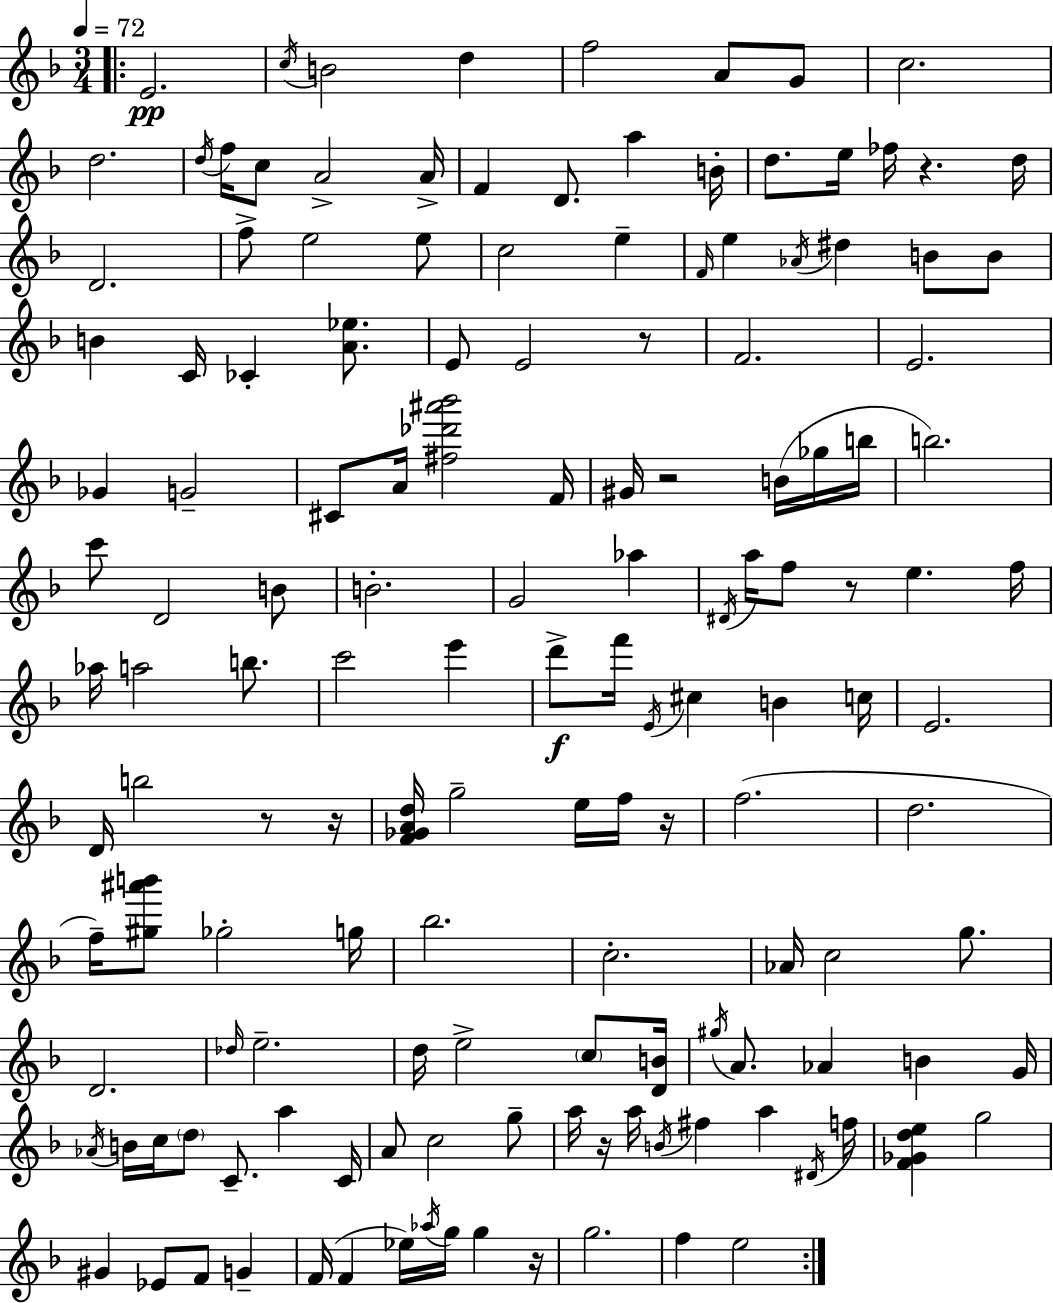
{
  \clef treble
  \numericTimeSignature
  \time 3/4
  \key f \major
  \tempo 4 = 72
  \repeat volta 2 { \bar ".|:" e'2.\pp | \acciaccatura { c''16 } b'2 d''4 | f''2 a'8 g'8 | c''2. | \break d''2. | \acciaccatura { d''16 } f''16 c''8 a'2-> a'16-> | f'4 d'8. a''4 b'16-. | d''8. e''16 fes''16 r4. d''16 | \break d'2. | f''8-> e''2 e''8 | c''2 e''4-- | \grace { f'16 } e''4 \acciaccatura { aes'16 } dis''4 b'8 b'8 | \break b'4 c'16 ces'4-. <a' ees''>8. | e'8 e'2 r8 | f'2. | e'2. | \break ges'4 g'2-- | cis'8 a'16 <fis'' des''' ais''' bes'''>2 f'16 | gis'16 r2 b'16( ges''16 b''16 | b''2.) | \break c'''8 d'2 b'8 | b'2.-. | g'2 aes''4 | \acciaccatura { dis'16 } a''16 f''8 r8 e''4. f''16 | \break aes''16 a''2 b''8. | c'''2 e'''4 | d'''8->\f f'''16 \acciaccatura { e'16 } cis''4 b'4 c''16 | e'2. | \break d'16 b''2 r8 r16 | <f' ges' a' d''>16 g''2-- e''16 f''16 r16 | f''2.( | d''2. | \break f''16--) <gis'' ais''' b'''>8 ges''2-. g''16 | bes''2. | c''2.-. | aes'16 c''2 g''8. | \break d'2. | \grace { des''16 } e''2.-- | d''16 e''2-> \parenthesize c''8 <d' b'>16 | \acciaccatura { gis''16 } a'8. aes'4 b'4 g'16 | \break \acciaccatura { aes'16 } b'16 c''16 \parenthesize d''8 c'8.-- a''4 c'16 | a'8 c''2 g''8-- | a''16 r16 a''16 \acciaccatura { b'16 } fis''4 a''4 \acciaccatura { dis'16 } f''16 | <f' ges' d'' e''>4 g''2 | \break gis'4 ees'8 f'8 g'4-- | f'16( f'4 ees''16) \acciaccatura { aes''16 } g''16 g''4 r16 | g''2. | f''4 e''2 | \break }
}